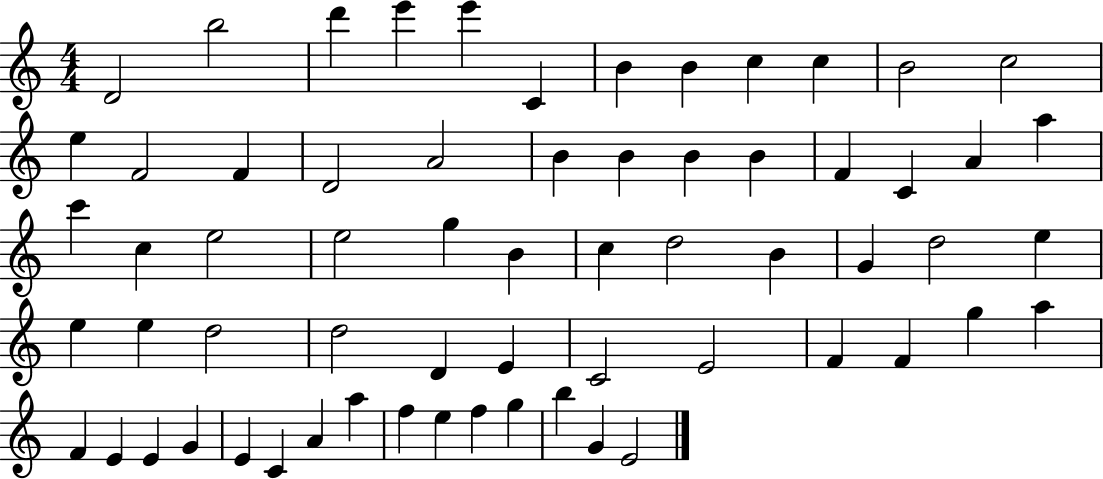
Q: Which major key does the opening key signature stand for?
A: C major